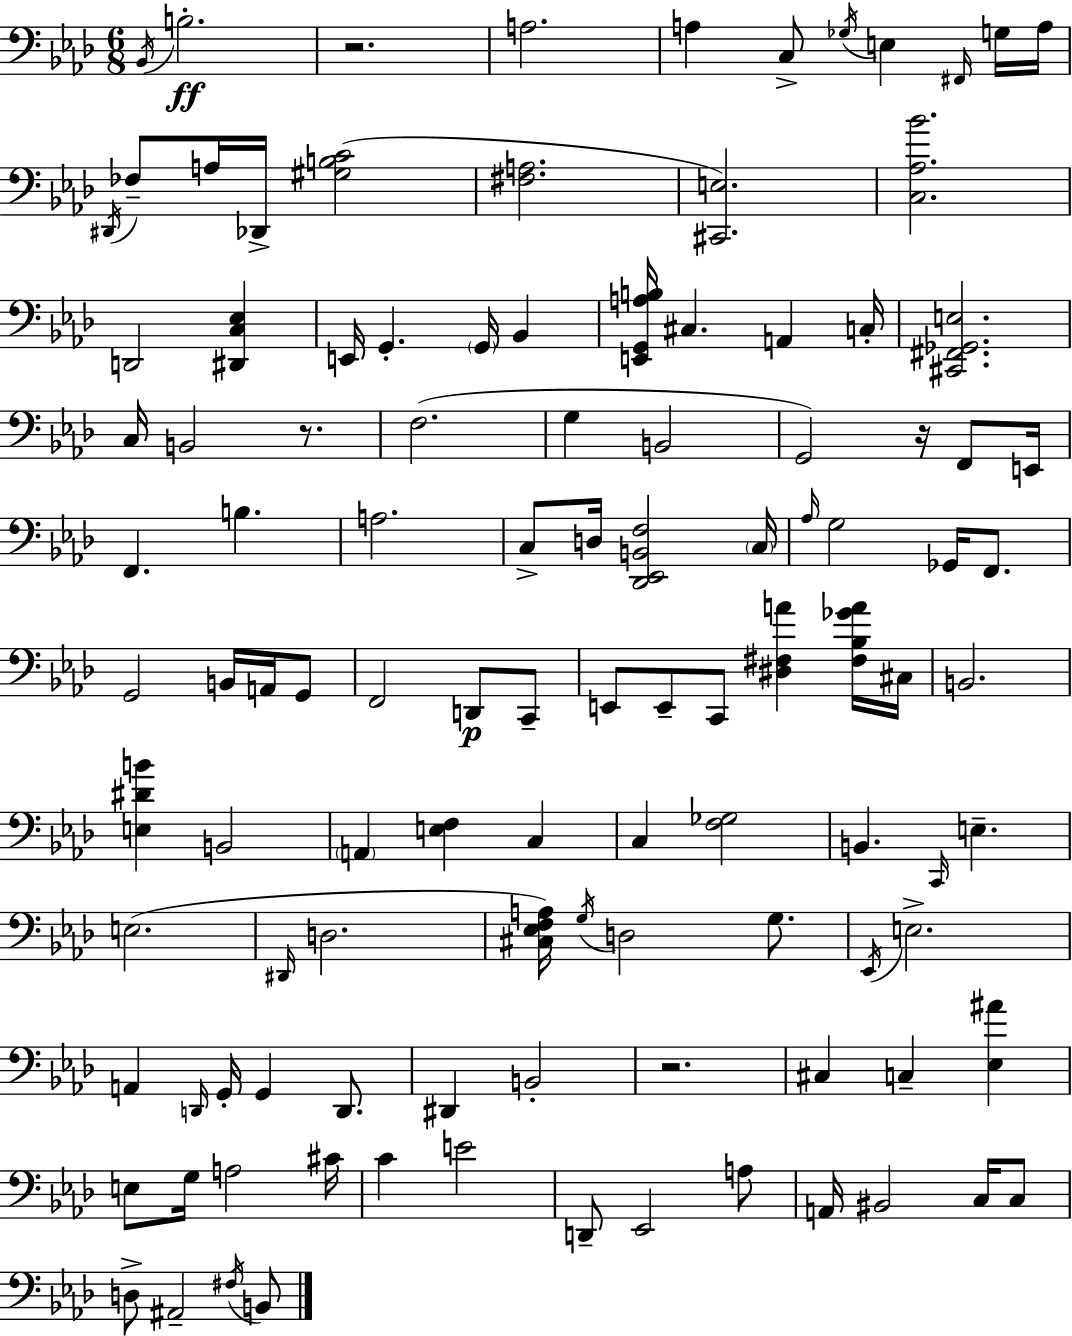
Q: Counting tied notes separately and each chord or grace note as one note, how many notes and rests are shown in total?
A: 112